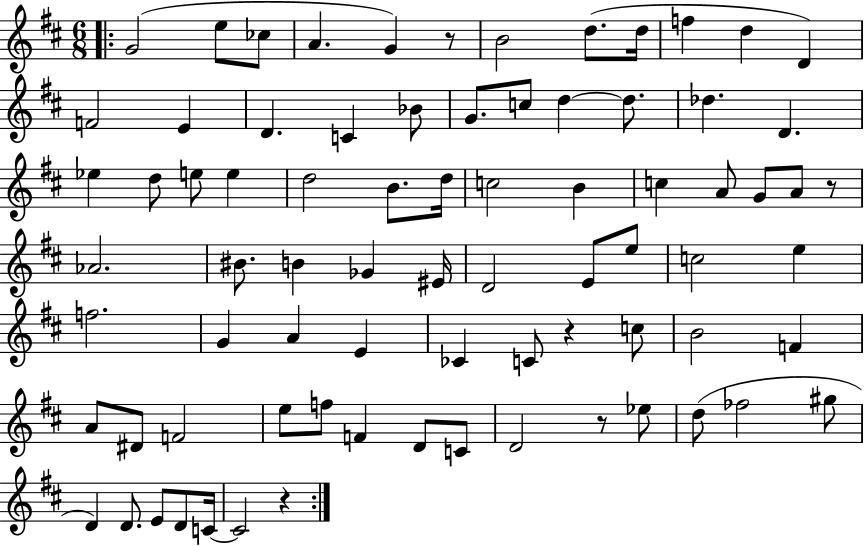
{
  \clef treble
  \numericTimeSignature
  \time 6/8
  \key d \major
  \repeat volta 2 { \bar ".|:" g'2( e''8 ces''8 | a'4. g'4) r8 | b'2 d''8.( d''16 | f''4 d''4 d'4) | \break f'2 e'4 | d'4. c'4 bes'8 | g'8. c''8 d''4~ d''8. | des''4. d'4. | \break ees''4 d''8 e''8 e''4 | d''2 b'8. d''16 | c''2 b'4 | c''4 a'8 g'8 a'8 r8 | \break aes'2. | bis'8. b'4 ges'4 eis'16 | d'2 e'8 e''8 | c''2 e''4 | \break f''2. | g'4 a'4 e'4 | ces'4 c'8 r4 c''8 | b'2 f'4 | \break a'8 dis'8 f'2 | e''8 f''8 f'4 d'8 c'8 | d'2 r8 ees''8 | d''8( fes''2 gis''8 | \break d'4) d'8. e'8 d'8 c'16~ | c'2 r4 | }
}